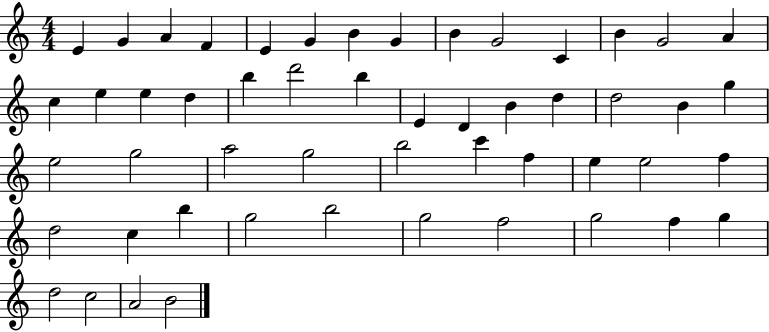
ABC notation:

X:1
T:
M:4/4
L:1/8
K:C
E2 G2 A2 F2 | E2 G2 B2 G2 | B2 G4 C2 | B2 G4 A2 |
c2 e2 e2 d2 | b2 d'4 b2 | E2 D2 B2 d2 | d4 B2 g2 |
e4 g4 | a4 g4 | b4 c'2 f2 | e2 e4 f2 |
d4 c2 b2 | g4 b4 | g4 f4 | g4 f2 g2 |
d4 c4 | A4 B4 |]